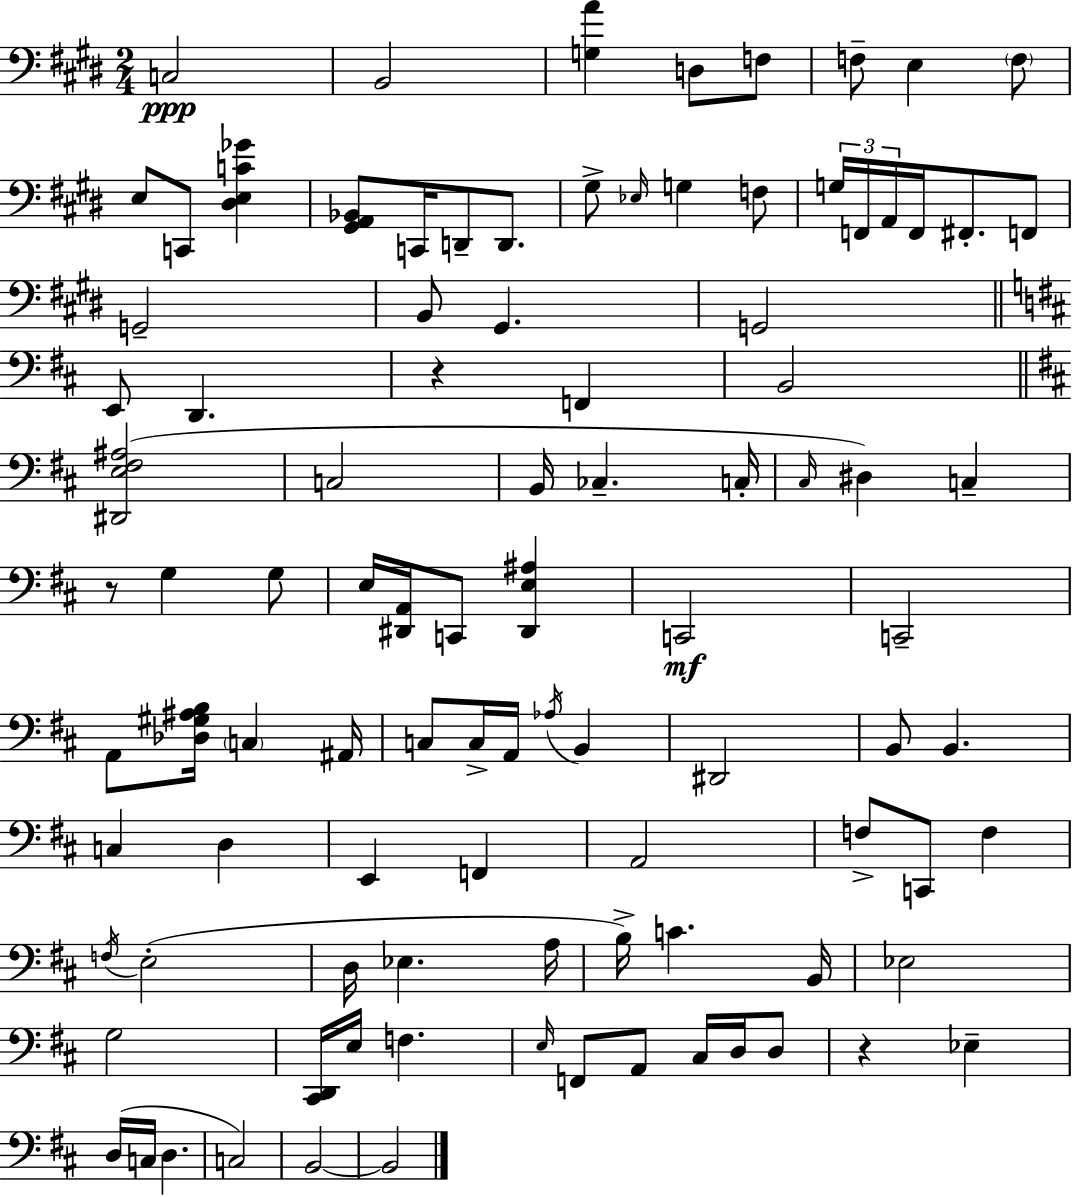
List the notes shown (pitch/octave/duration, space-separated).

C3/h B2/h [G3,A4]/q D3/e F3/e F3/e E3/q F3/e E3/e C2/e [D#3,E3,C4,Gb4]/q [G#2,A2,Bb2]/e C2/s D2/e D2/e. G#3/e {Eb3/s} G3/q F3/e 3(G3/s F2/s A2/s) F2/s F#2/e. F2/e G2/h B2/e G#2/q. G2/h E2/e D2/q. R/q F2/q B2/h [D#2,E3,F#3,A#3]/h C3/h B2/s Cb3/q. C3/s {C#3/s} D#3/q C3/q R/e G3/q G3/e E3/s [D#2,A2]/s C2/e [D#2,E3,A#3]/q C2/h C2/h A2/e [Db3,G#3,A#3,B3]/s C3/q A#2/s C3/e C3/s A2/s {Ab3/s} B2/q D#2/h B2/e B2/q. C3/q D3/q E2/q F2/q A2/h F3/e C2/e F3/q {F3/s} E3/h D3/s Eb3/q. A3/s B3/s C4/q. B2/s Eb3/h G3/h [C#2,D2]/s E3/s F3/q. {E3/s} F2/e A2/e C#3/s D3/s D3/e R/q Eb3/q D3/s C3/s D3/q. C3/h B2/h B2/h